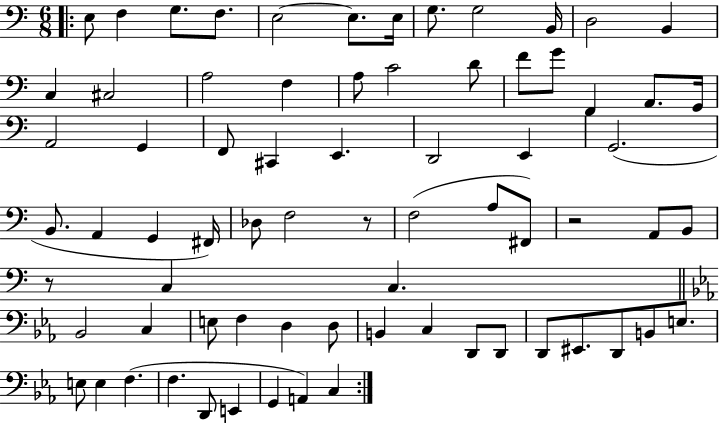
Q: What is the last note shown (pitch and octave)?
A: C3